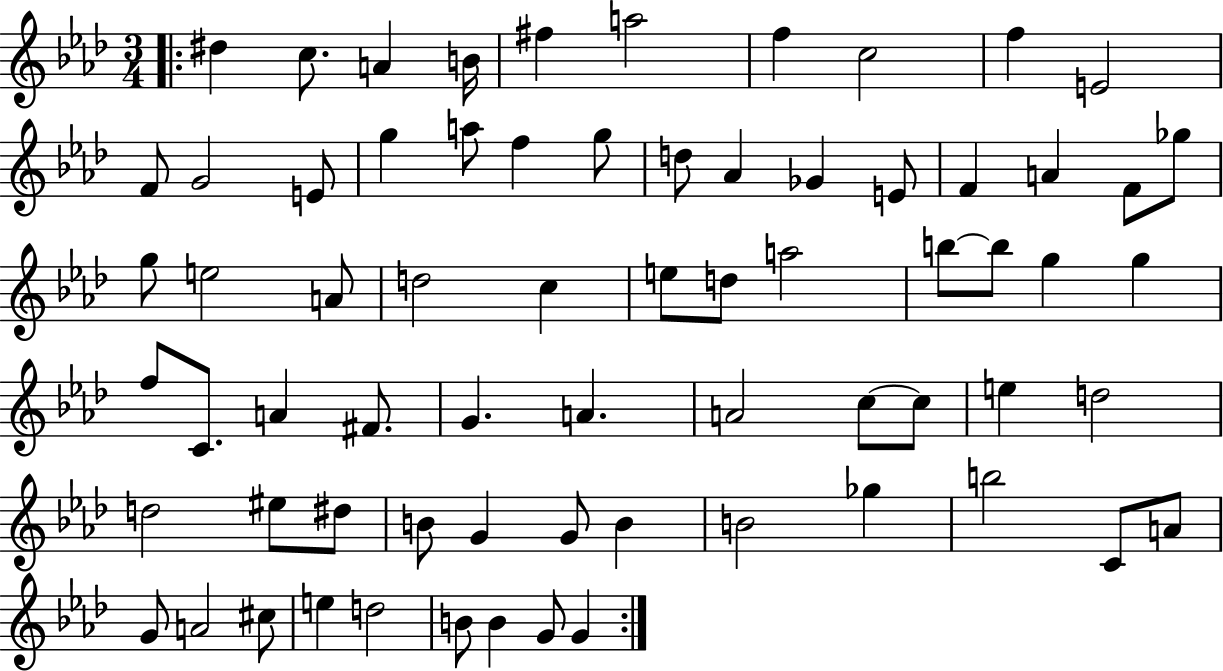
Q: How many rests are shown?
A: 0